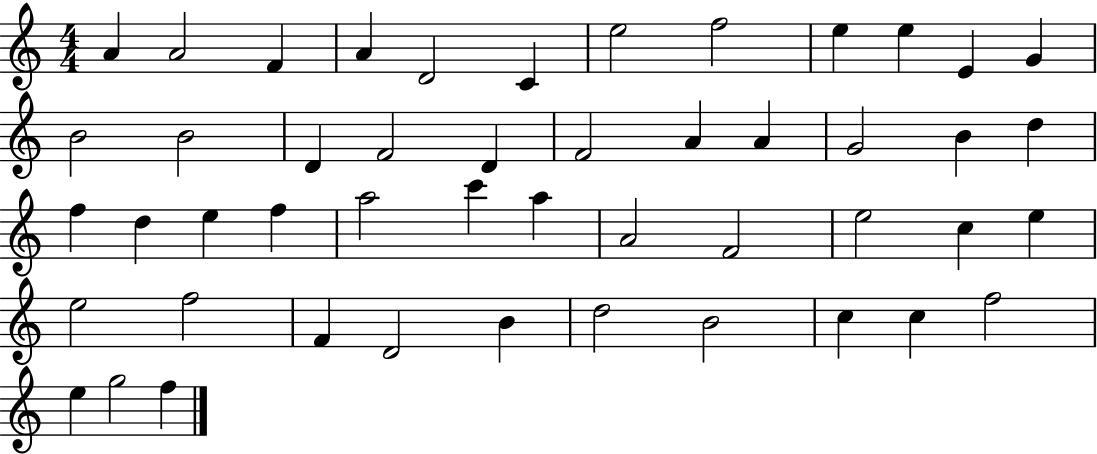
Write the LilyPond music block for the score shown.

{
  \clef treble
  \numericTimeSignature
  \time 4/4
  \key c \major
  a'4 a'2 f'4 | a'4 d'2 c'4 | e''2 f''2 | e''4 e''4 e'4 g'4 | \break b'2 b'2 | d'4 f'2 d'4 | f'2 a'4 a'4 | g'2 b'4 d''4 | \break f''4 d''4 e''4 f''4 | a''2 c'''4 a''4 | a'2 f'2 | e''2 c''4 e''4 | \break e''2 f''2 | f'4 d'2 b'4 | d''2 b'2 | c''4 c''4 f''2 | \break e''4 g''2 f''4 | \bar "|."
}